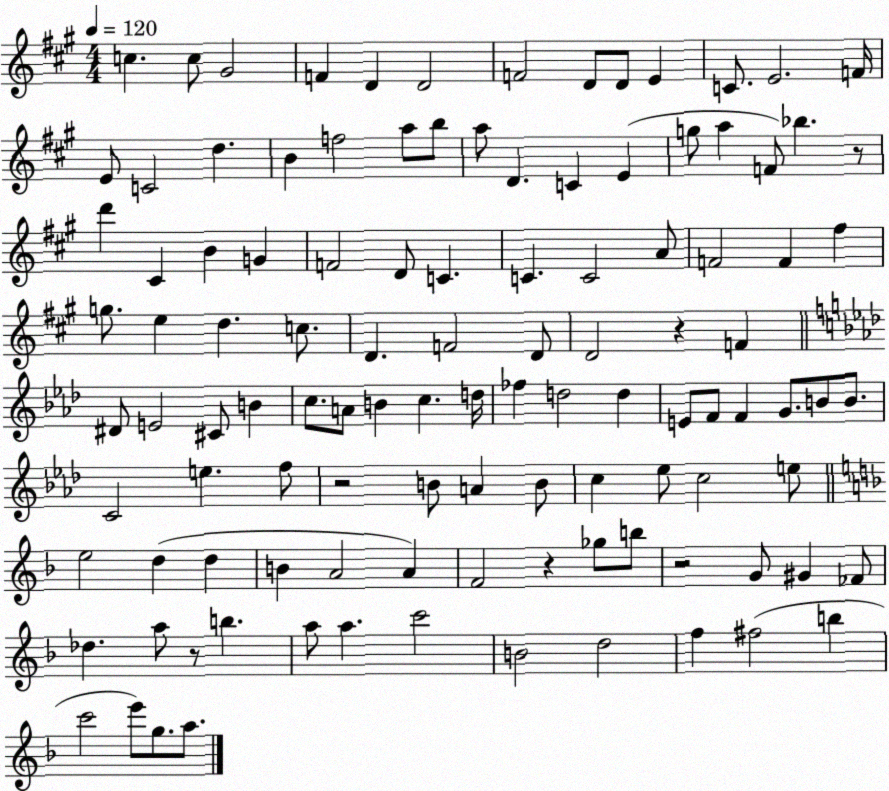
X:1
T:
M:4/4
L:1/8
Q:1/4=120
K:A
=c3 =c G4 | =F2 D2 D4 | =F4 D D E2 | =C3/2 E6 =F/2 |
E =C4 d3 | B2 =f4 a b | a D3 =C2 (E2 | =g a2 =F) _b3 z |
d'2 C2 B2 =G2 | =F4 D =C3 | =C3 =C4 A | =F4 =F2 ^f2 |
=g3/2 e2 d3 =c3/2 | D3 =F4 D | D4 z2 =F2 ||
K:Ab
^D =E4 ^C =B2 | c3/2 =A =B2 c3 =d/2 | _f2 =d4 =d2 | =E F F2 G3/2 =B =B3/2 |
C4 =e3 f | z4 =B =A2 =B | c2 e c4 =e ||
K:F
e4 (d2 d2 | =B2 A4 A2) | F4 z2 _g =b | z4 G ^G2 _F |
_d3 a z =b3 | a a3 c'4 | =B4 d4 | f2 (^f4 =b2 |
c'4 e') g3/2 a3/2 |]